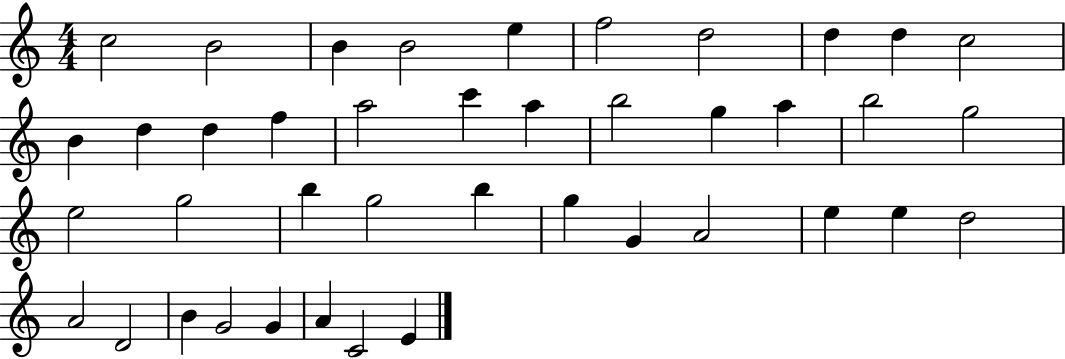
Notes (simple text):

C5/h B4/h B4/q B4/h E5/q F5/h D5/h D5/q D5/q C5/h B4/q D5/q D5/q F5/q A5/h C6/q A5/q B5/h G5/q A5/q B5/h G5/h E5/h G5/h B5/q G5/h B5/q G5/q G4/q A4/h E5/q E5/q D5/h A4/h D4/h B4/q G4/h G4/q A4/q C4/h E4/q